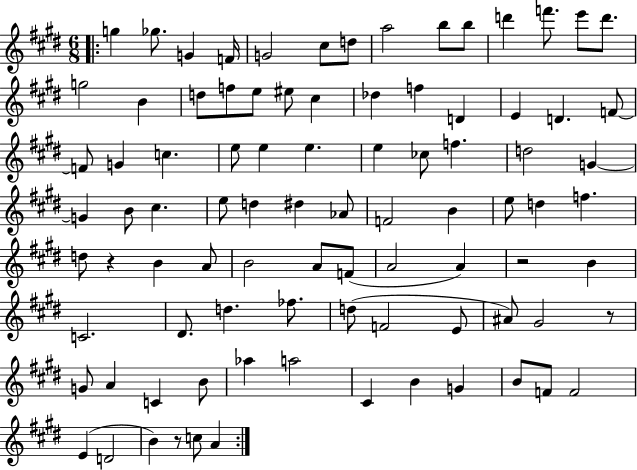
{
  \clef treble
  \numericTimeSignature
  \time 6/8
  \key e \major
  \repeat volta 2 { \bar ".|:" g''4 ges''8. g'4 f'16 | g'2 cis''8 d''8 | a''2 b''8 b''8 | d'''4 f'''8. e'''8 d'''8. | \break g''2 b'4 | d''8 f''8 e''8 eis''8 cis''4 | des''4 f''4 d'4 | e'4 d'4. f'8~ | \break f'8 g'4 c''4. | e''8 e''4 e''4. | e''4 ces''8 f''4. | d''2 g'4~ | \break g'4 b'8 cis''4. | e''8 d''4 dis''4 aes'8 | f'2 b'4 | e''8 d''4 f''4. | \break d''8 r4 b'4 a'8 | b'2 a'8 f'8( | a'2 a'4) | r2 b'4 | \break c'2. | dis'8. d''4. fes''8. | d''8( f'2 e'8 | ais'8) gis'2 r8 | \break g'8 a'4 c'4 b'8 | aes''4 a''2 | cis'4 b'4 g'4 | b'8 f'8 f'2 | \break e'4( d'2 | b'4) r8 c''8 a'4 | }
}